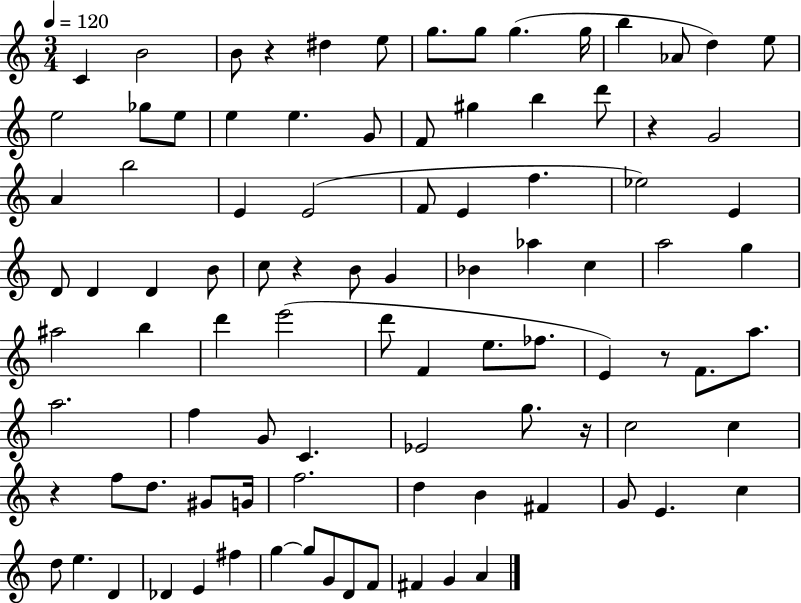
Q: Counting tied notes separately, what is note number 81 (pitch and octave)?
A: F#5